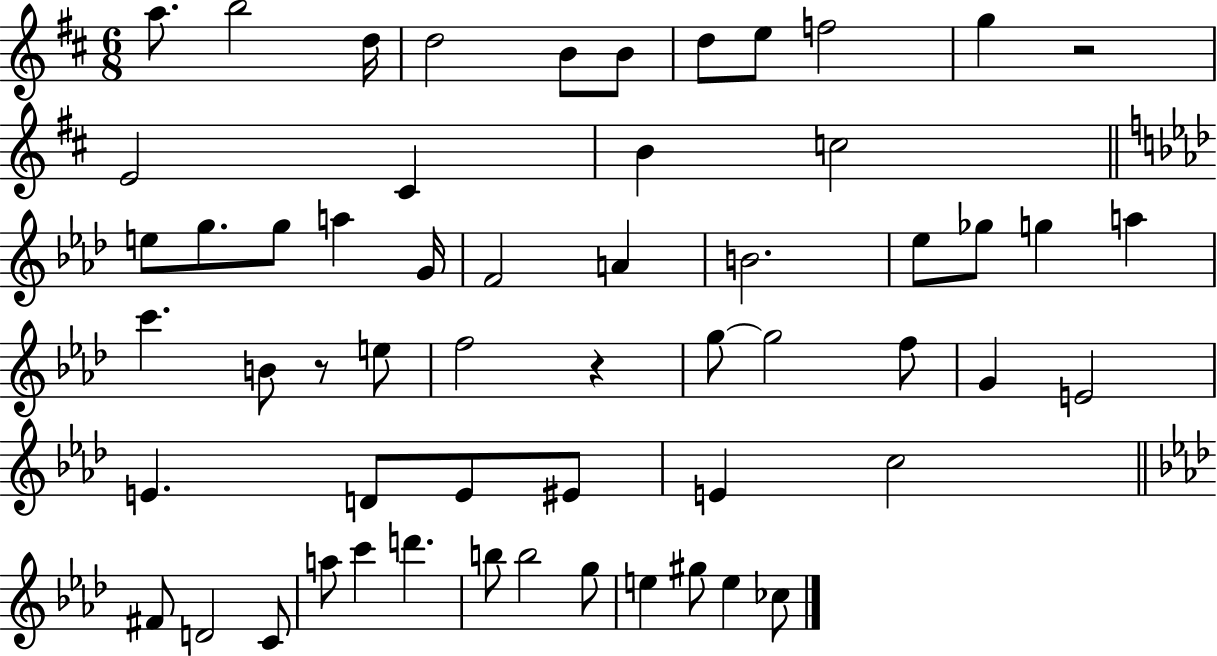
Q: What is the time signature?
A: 6/8